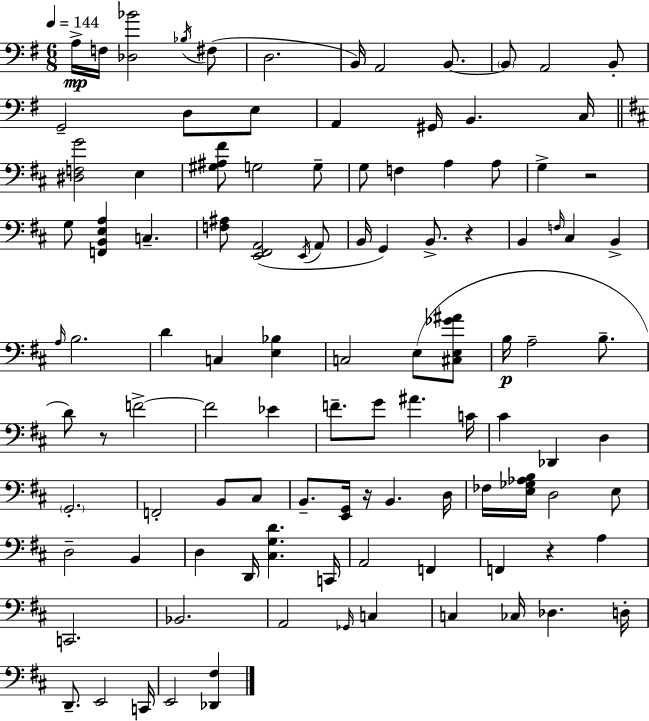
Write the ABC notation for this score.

X:1
T:
M:6/8
L:1/8
Q:1/4=144
K:G clef=bass
!mp!!accent!A,/2 =F,/2 [_D,_B]4 {/_B,/2} (^F, | D,6 | B,,/2) A,,4 B,,3/2- | B,, A,,4 .B,, |
!tenuto!G,,4 D, E, | A,,2 ^G,,/2 B,,3 C,/2 ||
K:D clef=bass
[^D,=F,G]4 E,2 | [^G,^A,F] =G,4 !tenuto!=G, | G, =F,2 A,2 A, | !accent!G,2 z4 |
G, [=F,,B,,E,A,]2 !tenuto!=C,3 | [=F,^A,] ([E,,^F,,=A,,]4 {/E,,/2} =A,, | B,,/2 G,,2) !accent!B,,3/2 z2 | B,,2 {=F,/2} C,2 !accent!B,,2 |
{A,/2} B,6 | D2 =C,2 [E,_B,]2 | =C,4 (E, [^C,E,_G^A] | !p!B,/2 !tenuto!A,4 !tenuto!B,3/2 |
D) z !accent!=F4- | =F4 _E2 | !tenuto!=F3/2 G ^A3 =C/2 | C2 _D,,2 =D,2 |
.G,,6 | .=F,,4 B,, C, | !tenuto!B,,3/2 [E,,G,,]/2 z/2 B,,3 D,/2 | _F,/2 [E,_G,_A,B,]/2 D,4 E, |
!tenuto!D,4 B,,2 | D,2 D,,/2 [C,G,D]3 =C,,/2 | A,,4 =F,,2 | =F,,2 z2 A,2 |
=C,,6 | _B,,6 | A,,4 {_G,,/2} =C,2 | =C,2 _C,/2 _D,3 .=D,/2 |
!tenuto!D,,3/2 E,,4 =C,,/2 | E,,4 [_D,,F,]2 |]